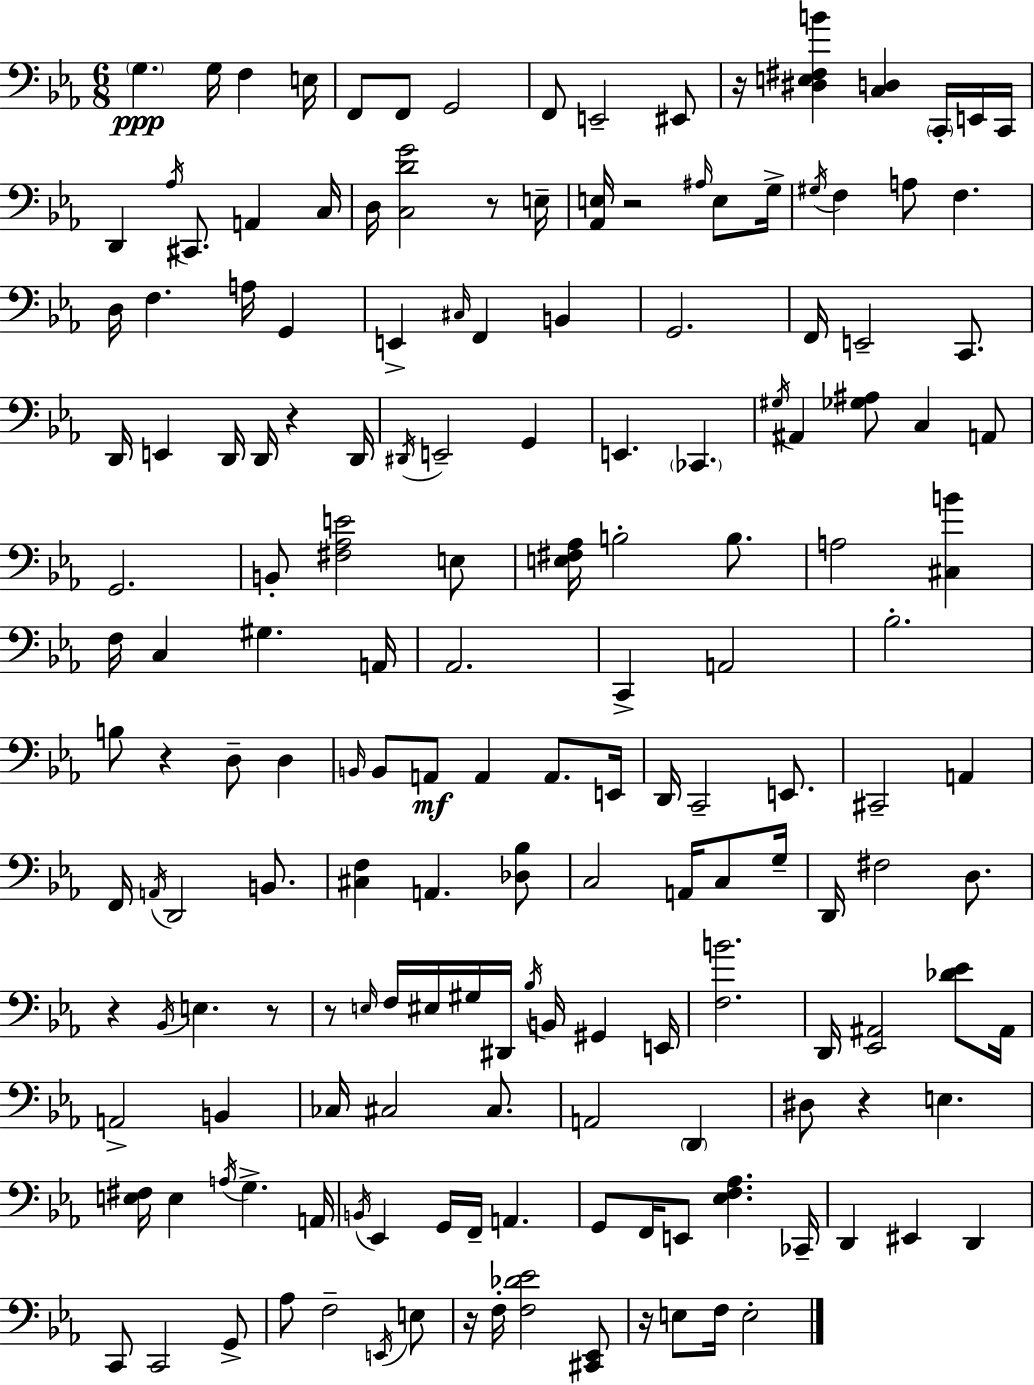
X:1
T:
M:6/8
L:1/8
K:Cm clef=bass
!ppp!G,3 G,/2 F,2 =E,/2 | F,, F,, G,,4 | F,, !tenuto!=E,,4 ^E,, | z/2 [^D,=E,^F,=B]2 [C,=D,]2 .C,,/2 =E,,/2 C,,/2 |
D,,2 {/A,/2} ^C,,3/2 =A,,2 =C,/2 | D,/2 [C,DG]4 z !tenuto!=E,/2 | [A,,=E,]/2 z4 {^A,/2} =E, !accent!G,/2 | {/^G,/2} F,2 =A, F,3 |
D,/2 F,3 =A,/2 G,,2 | !accent!=E,,2 {^C,/2} F,,2 =B,,2 | G,,6 | F,,/2 !tenuto!=E,,4 C,,3/2 |
D,,/2 =E,,2 D,,/2 D,,/2 z2 D,,/2 | {/^D,,/2} !tenuto!=E,,4 G,,2 | =E,,3 _C,,3 | {/^G,/2} ^A,,2 [_G,^A,] C,2 =A,, |
G,,6 | .=B,, [^F,A,=E]4 =E, | [=E,^F,A,]/2 .=B,4 =B,3/2 | =A,4 [^C,=B]2 |
F,/2 C,2 ^G,3 =A,,/2 | A,,6 | !accent!C,,2 =A,,4 | .B,6 |
=B, z2 !tenuto!D, D,2 | {=B,,/2} =B,, !mf!=A,, =A,,2 =A,,3/2 =E,,/2 | D,,/2 !tenuto!C,,4 =E,,3/2 | !tenuto!^C,,4 =A,,2 |
F,,/2 {/=A,,/2} D,,4 =B,,3/2 | [^C,F,]2 =A,,3 [_D,B,] | C,4 =A,,/2 C, !tenuto!G,/2 | D,,/2 ^F,4 D,3/2 |
z2 {/B,,/2} =E,3 z | z {=E,/2} F,/2 ^E,/2 ^G,/2 ^D,,/2 {/B,/2} =B,,/2 ^G,,2 =E,,/2 | [F,=B]6 | D,,/2 [E,,^A,,]4 [_DE] ^A,,/2 |
!accent!=A,,4 =B,,2 | _C,/2 ^C,4 ^C,3/2 | =A,,4 D,,2 | ^D, z2 =E,3 |
[=E,^F,]/2 =E,2 {/=A,/2} !accent!G,3 =A,,/2 | {/=B,,/2} E,,2 G,,/2 !tenuto!F,,/2 =A,,3 | G,, F,,/2 =E,, [_E,F,A,]3 !tenuto!_C,,/2 | D,,2 ^E,,2 D,,2 |
C,, C,,4 !accent!G,, | A, !tenuto!F,4 {/=E,,/2} =E, | z/2 .F,/2 [F,_DE]4 [^C,,E,,] | z/2 =E, F,/2 .=E,4 |]